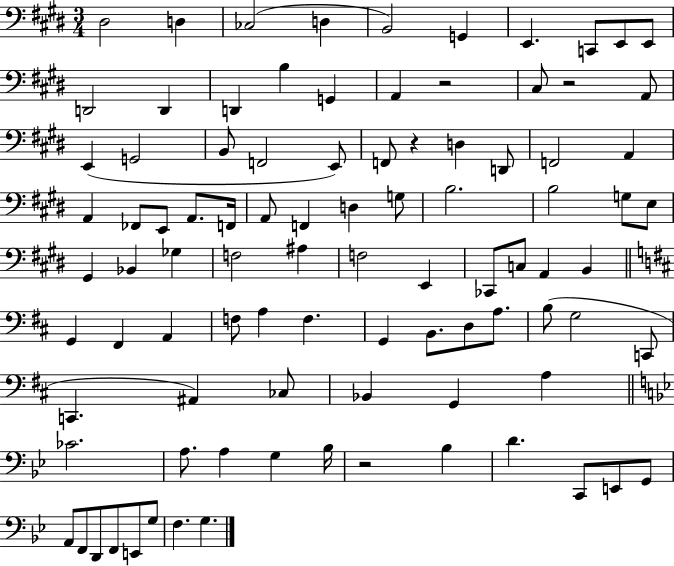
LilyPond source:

{
  \clef bass
  \numericTimeSignature
  \time 3/4
  \key e \major
  dis2 d4 | ces2( d4 | b,2) g,4 | e,4. c,8 e,8 e,8 | \break d,2 d,4 | d,4 b4 g,4 | a,4 r2 | cis8 r2 a,8 | \break e,4( g,2 | b,8 f,2 e,8) | f,8 r4 d4 d,8 | f,2 a,4 | \break a,4 fes,8 e,8 a,8. f,16 | a,8 f,4 d4 g8 | b2. | b2 g8 e8 | \break gis,4 bes,4 ges4 | f2 ais4 | f2 e,4 | ces,8 c8 a,4 b,4 | \break \bar "||" \break \key b \minor g,4 fis,4 a,4 | f8 a4 f4. | g,4 b,8. d8 a8. | b8( g2 c,8 | \break c,4. ais,4) ces8 | bes,4 g,4 a4 | \bar "||" \break \key g \minor ces'2. | a8. a4 g4 bes16 | r2 bes4 | d'4. c,8 e,8 g,8 | \break a,8 f,8 d,8 f,8 e,8 g8 | f4. g4. | \bar "|."
}